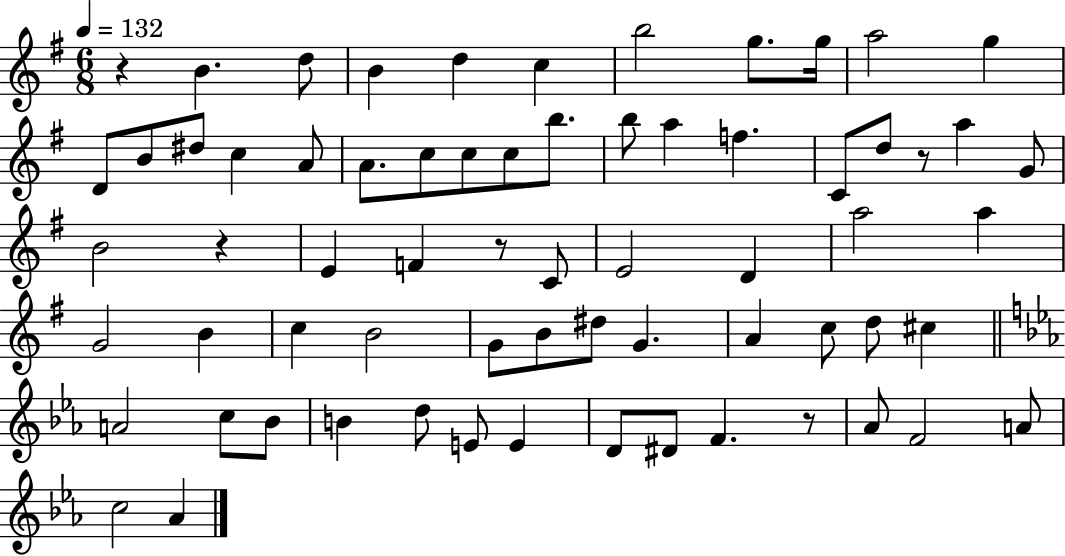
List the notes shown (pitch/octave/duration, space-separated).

R/q B4/q. D5/e B4/q D5/q C5/q B5/h G5/e. G5/s A5/h G5/q D4/e B4/e D#5/e C5/q A4/e A4/e. C5/e C5/e C5/e B5/e. B5/e A5/q F5/q. C4/e D5/e R/e A5/q G4/e B4/h R/q E4/q F4/q R/e C4/e E4/h D4/q A5/h A5/q G4/h B4/q C5/q B4/h G4/e B4/e D#5/e G4/q. A4/q C5/e D5/e C#5/q A4/h C5/e Bb4/e B4/q D5/e E4/e E4/q D4/e D#4/e F4/q. R/e Ab4/e F4/h A4/e C5/h Ab4/q